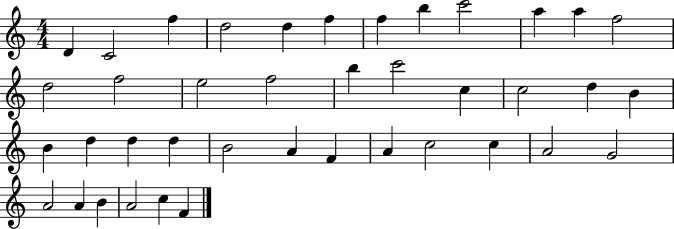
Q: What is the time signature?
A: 4/4